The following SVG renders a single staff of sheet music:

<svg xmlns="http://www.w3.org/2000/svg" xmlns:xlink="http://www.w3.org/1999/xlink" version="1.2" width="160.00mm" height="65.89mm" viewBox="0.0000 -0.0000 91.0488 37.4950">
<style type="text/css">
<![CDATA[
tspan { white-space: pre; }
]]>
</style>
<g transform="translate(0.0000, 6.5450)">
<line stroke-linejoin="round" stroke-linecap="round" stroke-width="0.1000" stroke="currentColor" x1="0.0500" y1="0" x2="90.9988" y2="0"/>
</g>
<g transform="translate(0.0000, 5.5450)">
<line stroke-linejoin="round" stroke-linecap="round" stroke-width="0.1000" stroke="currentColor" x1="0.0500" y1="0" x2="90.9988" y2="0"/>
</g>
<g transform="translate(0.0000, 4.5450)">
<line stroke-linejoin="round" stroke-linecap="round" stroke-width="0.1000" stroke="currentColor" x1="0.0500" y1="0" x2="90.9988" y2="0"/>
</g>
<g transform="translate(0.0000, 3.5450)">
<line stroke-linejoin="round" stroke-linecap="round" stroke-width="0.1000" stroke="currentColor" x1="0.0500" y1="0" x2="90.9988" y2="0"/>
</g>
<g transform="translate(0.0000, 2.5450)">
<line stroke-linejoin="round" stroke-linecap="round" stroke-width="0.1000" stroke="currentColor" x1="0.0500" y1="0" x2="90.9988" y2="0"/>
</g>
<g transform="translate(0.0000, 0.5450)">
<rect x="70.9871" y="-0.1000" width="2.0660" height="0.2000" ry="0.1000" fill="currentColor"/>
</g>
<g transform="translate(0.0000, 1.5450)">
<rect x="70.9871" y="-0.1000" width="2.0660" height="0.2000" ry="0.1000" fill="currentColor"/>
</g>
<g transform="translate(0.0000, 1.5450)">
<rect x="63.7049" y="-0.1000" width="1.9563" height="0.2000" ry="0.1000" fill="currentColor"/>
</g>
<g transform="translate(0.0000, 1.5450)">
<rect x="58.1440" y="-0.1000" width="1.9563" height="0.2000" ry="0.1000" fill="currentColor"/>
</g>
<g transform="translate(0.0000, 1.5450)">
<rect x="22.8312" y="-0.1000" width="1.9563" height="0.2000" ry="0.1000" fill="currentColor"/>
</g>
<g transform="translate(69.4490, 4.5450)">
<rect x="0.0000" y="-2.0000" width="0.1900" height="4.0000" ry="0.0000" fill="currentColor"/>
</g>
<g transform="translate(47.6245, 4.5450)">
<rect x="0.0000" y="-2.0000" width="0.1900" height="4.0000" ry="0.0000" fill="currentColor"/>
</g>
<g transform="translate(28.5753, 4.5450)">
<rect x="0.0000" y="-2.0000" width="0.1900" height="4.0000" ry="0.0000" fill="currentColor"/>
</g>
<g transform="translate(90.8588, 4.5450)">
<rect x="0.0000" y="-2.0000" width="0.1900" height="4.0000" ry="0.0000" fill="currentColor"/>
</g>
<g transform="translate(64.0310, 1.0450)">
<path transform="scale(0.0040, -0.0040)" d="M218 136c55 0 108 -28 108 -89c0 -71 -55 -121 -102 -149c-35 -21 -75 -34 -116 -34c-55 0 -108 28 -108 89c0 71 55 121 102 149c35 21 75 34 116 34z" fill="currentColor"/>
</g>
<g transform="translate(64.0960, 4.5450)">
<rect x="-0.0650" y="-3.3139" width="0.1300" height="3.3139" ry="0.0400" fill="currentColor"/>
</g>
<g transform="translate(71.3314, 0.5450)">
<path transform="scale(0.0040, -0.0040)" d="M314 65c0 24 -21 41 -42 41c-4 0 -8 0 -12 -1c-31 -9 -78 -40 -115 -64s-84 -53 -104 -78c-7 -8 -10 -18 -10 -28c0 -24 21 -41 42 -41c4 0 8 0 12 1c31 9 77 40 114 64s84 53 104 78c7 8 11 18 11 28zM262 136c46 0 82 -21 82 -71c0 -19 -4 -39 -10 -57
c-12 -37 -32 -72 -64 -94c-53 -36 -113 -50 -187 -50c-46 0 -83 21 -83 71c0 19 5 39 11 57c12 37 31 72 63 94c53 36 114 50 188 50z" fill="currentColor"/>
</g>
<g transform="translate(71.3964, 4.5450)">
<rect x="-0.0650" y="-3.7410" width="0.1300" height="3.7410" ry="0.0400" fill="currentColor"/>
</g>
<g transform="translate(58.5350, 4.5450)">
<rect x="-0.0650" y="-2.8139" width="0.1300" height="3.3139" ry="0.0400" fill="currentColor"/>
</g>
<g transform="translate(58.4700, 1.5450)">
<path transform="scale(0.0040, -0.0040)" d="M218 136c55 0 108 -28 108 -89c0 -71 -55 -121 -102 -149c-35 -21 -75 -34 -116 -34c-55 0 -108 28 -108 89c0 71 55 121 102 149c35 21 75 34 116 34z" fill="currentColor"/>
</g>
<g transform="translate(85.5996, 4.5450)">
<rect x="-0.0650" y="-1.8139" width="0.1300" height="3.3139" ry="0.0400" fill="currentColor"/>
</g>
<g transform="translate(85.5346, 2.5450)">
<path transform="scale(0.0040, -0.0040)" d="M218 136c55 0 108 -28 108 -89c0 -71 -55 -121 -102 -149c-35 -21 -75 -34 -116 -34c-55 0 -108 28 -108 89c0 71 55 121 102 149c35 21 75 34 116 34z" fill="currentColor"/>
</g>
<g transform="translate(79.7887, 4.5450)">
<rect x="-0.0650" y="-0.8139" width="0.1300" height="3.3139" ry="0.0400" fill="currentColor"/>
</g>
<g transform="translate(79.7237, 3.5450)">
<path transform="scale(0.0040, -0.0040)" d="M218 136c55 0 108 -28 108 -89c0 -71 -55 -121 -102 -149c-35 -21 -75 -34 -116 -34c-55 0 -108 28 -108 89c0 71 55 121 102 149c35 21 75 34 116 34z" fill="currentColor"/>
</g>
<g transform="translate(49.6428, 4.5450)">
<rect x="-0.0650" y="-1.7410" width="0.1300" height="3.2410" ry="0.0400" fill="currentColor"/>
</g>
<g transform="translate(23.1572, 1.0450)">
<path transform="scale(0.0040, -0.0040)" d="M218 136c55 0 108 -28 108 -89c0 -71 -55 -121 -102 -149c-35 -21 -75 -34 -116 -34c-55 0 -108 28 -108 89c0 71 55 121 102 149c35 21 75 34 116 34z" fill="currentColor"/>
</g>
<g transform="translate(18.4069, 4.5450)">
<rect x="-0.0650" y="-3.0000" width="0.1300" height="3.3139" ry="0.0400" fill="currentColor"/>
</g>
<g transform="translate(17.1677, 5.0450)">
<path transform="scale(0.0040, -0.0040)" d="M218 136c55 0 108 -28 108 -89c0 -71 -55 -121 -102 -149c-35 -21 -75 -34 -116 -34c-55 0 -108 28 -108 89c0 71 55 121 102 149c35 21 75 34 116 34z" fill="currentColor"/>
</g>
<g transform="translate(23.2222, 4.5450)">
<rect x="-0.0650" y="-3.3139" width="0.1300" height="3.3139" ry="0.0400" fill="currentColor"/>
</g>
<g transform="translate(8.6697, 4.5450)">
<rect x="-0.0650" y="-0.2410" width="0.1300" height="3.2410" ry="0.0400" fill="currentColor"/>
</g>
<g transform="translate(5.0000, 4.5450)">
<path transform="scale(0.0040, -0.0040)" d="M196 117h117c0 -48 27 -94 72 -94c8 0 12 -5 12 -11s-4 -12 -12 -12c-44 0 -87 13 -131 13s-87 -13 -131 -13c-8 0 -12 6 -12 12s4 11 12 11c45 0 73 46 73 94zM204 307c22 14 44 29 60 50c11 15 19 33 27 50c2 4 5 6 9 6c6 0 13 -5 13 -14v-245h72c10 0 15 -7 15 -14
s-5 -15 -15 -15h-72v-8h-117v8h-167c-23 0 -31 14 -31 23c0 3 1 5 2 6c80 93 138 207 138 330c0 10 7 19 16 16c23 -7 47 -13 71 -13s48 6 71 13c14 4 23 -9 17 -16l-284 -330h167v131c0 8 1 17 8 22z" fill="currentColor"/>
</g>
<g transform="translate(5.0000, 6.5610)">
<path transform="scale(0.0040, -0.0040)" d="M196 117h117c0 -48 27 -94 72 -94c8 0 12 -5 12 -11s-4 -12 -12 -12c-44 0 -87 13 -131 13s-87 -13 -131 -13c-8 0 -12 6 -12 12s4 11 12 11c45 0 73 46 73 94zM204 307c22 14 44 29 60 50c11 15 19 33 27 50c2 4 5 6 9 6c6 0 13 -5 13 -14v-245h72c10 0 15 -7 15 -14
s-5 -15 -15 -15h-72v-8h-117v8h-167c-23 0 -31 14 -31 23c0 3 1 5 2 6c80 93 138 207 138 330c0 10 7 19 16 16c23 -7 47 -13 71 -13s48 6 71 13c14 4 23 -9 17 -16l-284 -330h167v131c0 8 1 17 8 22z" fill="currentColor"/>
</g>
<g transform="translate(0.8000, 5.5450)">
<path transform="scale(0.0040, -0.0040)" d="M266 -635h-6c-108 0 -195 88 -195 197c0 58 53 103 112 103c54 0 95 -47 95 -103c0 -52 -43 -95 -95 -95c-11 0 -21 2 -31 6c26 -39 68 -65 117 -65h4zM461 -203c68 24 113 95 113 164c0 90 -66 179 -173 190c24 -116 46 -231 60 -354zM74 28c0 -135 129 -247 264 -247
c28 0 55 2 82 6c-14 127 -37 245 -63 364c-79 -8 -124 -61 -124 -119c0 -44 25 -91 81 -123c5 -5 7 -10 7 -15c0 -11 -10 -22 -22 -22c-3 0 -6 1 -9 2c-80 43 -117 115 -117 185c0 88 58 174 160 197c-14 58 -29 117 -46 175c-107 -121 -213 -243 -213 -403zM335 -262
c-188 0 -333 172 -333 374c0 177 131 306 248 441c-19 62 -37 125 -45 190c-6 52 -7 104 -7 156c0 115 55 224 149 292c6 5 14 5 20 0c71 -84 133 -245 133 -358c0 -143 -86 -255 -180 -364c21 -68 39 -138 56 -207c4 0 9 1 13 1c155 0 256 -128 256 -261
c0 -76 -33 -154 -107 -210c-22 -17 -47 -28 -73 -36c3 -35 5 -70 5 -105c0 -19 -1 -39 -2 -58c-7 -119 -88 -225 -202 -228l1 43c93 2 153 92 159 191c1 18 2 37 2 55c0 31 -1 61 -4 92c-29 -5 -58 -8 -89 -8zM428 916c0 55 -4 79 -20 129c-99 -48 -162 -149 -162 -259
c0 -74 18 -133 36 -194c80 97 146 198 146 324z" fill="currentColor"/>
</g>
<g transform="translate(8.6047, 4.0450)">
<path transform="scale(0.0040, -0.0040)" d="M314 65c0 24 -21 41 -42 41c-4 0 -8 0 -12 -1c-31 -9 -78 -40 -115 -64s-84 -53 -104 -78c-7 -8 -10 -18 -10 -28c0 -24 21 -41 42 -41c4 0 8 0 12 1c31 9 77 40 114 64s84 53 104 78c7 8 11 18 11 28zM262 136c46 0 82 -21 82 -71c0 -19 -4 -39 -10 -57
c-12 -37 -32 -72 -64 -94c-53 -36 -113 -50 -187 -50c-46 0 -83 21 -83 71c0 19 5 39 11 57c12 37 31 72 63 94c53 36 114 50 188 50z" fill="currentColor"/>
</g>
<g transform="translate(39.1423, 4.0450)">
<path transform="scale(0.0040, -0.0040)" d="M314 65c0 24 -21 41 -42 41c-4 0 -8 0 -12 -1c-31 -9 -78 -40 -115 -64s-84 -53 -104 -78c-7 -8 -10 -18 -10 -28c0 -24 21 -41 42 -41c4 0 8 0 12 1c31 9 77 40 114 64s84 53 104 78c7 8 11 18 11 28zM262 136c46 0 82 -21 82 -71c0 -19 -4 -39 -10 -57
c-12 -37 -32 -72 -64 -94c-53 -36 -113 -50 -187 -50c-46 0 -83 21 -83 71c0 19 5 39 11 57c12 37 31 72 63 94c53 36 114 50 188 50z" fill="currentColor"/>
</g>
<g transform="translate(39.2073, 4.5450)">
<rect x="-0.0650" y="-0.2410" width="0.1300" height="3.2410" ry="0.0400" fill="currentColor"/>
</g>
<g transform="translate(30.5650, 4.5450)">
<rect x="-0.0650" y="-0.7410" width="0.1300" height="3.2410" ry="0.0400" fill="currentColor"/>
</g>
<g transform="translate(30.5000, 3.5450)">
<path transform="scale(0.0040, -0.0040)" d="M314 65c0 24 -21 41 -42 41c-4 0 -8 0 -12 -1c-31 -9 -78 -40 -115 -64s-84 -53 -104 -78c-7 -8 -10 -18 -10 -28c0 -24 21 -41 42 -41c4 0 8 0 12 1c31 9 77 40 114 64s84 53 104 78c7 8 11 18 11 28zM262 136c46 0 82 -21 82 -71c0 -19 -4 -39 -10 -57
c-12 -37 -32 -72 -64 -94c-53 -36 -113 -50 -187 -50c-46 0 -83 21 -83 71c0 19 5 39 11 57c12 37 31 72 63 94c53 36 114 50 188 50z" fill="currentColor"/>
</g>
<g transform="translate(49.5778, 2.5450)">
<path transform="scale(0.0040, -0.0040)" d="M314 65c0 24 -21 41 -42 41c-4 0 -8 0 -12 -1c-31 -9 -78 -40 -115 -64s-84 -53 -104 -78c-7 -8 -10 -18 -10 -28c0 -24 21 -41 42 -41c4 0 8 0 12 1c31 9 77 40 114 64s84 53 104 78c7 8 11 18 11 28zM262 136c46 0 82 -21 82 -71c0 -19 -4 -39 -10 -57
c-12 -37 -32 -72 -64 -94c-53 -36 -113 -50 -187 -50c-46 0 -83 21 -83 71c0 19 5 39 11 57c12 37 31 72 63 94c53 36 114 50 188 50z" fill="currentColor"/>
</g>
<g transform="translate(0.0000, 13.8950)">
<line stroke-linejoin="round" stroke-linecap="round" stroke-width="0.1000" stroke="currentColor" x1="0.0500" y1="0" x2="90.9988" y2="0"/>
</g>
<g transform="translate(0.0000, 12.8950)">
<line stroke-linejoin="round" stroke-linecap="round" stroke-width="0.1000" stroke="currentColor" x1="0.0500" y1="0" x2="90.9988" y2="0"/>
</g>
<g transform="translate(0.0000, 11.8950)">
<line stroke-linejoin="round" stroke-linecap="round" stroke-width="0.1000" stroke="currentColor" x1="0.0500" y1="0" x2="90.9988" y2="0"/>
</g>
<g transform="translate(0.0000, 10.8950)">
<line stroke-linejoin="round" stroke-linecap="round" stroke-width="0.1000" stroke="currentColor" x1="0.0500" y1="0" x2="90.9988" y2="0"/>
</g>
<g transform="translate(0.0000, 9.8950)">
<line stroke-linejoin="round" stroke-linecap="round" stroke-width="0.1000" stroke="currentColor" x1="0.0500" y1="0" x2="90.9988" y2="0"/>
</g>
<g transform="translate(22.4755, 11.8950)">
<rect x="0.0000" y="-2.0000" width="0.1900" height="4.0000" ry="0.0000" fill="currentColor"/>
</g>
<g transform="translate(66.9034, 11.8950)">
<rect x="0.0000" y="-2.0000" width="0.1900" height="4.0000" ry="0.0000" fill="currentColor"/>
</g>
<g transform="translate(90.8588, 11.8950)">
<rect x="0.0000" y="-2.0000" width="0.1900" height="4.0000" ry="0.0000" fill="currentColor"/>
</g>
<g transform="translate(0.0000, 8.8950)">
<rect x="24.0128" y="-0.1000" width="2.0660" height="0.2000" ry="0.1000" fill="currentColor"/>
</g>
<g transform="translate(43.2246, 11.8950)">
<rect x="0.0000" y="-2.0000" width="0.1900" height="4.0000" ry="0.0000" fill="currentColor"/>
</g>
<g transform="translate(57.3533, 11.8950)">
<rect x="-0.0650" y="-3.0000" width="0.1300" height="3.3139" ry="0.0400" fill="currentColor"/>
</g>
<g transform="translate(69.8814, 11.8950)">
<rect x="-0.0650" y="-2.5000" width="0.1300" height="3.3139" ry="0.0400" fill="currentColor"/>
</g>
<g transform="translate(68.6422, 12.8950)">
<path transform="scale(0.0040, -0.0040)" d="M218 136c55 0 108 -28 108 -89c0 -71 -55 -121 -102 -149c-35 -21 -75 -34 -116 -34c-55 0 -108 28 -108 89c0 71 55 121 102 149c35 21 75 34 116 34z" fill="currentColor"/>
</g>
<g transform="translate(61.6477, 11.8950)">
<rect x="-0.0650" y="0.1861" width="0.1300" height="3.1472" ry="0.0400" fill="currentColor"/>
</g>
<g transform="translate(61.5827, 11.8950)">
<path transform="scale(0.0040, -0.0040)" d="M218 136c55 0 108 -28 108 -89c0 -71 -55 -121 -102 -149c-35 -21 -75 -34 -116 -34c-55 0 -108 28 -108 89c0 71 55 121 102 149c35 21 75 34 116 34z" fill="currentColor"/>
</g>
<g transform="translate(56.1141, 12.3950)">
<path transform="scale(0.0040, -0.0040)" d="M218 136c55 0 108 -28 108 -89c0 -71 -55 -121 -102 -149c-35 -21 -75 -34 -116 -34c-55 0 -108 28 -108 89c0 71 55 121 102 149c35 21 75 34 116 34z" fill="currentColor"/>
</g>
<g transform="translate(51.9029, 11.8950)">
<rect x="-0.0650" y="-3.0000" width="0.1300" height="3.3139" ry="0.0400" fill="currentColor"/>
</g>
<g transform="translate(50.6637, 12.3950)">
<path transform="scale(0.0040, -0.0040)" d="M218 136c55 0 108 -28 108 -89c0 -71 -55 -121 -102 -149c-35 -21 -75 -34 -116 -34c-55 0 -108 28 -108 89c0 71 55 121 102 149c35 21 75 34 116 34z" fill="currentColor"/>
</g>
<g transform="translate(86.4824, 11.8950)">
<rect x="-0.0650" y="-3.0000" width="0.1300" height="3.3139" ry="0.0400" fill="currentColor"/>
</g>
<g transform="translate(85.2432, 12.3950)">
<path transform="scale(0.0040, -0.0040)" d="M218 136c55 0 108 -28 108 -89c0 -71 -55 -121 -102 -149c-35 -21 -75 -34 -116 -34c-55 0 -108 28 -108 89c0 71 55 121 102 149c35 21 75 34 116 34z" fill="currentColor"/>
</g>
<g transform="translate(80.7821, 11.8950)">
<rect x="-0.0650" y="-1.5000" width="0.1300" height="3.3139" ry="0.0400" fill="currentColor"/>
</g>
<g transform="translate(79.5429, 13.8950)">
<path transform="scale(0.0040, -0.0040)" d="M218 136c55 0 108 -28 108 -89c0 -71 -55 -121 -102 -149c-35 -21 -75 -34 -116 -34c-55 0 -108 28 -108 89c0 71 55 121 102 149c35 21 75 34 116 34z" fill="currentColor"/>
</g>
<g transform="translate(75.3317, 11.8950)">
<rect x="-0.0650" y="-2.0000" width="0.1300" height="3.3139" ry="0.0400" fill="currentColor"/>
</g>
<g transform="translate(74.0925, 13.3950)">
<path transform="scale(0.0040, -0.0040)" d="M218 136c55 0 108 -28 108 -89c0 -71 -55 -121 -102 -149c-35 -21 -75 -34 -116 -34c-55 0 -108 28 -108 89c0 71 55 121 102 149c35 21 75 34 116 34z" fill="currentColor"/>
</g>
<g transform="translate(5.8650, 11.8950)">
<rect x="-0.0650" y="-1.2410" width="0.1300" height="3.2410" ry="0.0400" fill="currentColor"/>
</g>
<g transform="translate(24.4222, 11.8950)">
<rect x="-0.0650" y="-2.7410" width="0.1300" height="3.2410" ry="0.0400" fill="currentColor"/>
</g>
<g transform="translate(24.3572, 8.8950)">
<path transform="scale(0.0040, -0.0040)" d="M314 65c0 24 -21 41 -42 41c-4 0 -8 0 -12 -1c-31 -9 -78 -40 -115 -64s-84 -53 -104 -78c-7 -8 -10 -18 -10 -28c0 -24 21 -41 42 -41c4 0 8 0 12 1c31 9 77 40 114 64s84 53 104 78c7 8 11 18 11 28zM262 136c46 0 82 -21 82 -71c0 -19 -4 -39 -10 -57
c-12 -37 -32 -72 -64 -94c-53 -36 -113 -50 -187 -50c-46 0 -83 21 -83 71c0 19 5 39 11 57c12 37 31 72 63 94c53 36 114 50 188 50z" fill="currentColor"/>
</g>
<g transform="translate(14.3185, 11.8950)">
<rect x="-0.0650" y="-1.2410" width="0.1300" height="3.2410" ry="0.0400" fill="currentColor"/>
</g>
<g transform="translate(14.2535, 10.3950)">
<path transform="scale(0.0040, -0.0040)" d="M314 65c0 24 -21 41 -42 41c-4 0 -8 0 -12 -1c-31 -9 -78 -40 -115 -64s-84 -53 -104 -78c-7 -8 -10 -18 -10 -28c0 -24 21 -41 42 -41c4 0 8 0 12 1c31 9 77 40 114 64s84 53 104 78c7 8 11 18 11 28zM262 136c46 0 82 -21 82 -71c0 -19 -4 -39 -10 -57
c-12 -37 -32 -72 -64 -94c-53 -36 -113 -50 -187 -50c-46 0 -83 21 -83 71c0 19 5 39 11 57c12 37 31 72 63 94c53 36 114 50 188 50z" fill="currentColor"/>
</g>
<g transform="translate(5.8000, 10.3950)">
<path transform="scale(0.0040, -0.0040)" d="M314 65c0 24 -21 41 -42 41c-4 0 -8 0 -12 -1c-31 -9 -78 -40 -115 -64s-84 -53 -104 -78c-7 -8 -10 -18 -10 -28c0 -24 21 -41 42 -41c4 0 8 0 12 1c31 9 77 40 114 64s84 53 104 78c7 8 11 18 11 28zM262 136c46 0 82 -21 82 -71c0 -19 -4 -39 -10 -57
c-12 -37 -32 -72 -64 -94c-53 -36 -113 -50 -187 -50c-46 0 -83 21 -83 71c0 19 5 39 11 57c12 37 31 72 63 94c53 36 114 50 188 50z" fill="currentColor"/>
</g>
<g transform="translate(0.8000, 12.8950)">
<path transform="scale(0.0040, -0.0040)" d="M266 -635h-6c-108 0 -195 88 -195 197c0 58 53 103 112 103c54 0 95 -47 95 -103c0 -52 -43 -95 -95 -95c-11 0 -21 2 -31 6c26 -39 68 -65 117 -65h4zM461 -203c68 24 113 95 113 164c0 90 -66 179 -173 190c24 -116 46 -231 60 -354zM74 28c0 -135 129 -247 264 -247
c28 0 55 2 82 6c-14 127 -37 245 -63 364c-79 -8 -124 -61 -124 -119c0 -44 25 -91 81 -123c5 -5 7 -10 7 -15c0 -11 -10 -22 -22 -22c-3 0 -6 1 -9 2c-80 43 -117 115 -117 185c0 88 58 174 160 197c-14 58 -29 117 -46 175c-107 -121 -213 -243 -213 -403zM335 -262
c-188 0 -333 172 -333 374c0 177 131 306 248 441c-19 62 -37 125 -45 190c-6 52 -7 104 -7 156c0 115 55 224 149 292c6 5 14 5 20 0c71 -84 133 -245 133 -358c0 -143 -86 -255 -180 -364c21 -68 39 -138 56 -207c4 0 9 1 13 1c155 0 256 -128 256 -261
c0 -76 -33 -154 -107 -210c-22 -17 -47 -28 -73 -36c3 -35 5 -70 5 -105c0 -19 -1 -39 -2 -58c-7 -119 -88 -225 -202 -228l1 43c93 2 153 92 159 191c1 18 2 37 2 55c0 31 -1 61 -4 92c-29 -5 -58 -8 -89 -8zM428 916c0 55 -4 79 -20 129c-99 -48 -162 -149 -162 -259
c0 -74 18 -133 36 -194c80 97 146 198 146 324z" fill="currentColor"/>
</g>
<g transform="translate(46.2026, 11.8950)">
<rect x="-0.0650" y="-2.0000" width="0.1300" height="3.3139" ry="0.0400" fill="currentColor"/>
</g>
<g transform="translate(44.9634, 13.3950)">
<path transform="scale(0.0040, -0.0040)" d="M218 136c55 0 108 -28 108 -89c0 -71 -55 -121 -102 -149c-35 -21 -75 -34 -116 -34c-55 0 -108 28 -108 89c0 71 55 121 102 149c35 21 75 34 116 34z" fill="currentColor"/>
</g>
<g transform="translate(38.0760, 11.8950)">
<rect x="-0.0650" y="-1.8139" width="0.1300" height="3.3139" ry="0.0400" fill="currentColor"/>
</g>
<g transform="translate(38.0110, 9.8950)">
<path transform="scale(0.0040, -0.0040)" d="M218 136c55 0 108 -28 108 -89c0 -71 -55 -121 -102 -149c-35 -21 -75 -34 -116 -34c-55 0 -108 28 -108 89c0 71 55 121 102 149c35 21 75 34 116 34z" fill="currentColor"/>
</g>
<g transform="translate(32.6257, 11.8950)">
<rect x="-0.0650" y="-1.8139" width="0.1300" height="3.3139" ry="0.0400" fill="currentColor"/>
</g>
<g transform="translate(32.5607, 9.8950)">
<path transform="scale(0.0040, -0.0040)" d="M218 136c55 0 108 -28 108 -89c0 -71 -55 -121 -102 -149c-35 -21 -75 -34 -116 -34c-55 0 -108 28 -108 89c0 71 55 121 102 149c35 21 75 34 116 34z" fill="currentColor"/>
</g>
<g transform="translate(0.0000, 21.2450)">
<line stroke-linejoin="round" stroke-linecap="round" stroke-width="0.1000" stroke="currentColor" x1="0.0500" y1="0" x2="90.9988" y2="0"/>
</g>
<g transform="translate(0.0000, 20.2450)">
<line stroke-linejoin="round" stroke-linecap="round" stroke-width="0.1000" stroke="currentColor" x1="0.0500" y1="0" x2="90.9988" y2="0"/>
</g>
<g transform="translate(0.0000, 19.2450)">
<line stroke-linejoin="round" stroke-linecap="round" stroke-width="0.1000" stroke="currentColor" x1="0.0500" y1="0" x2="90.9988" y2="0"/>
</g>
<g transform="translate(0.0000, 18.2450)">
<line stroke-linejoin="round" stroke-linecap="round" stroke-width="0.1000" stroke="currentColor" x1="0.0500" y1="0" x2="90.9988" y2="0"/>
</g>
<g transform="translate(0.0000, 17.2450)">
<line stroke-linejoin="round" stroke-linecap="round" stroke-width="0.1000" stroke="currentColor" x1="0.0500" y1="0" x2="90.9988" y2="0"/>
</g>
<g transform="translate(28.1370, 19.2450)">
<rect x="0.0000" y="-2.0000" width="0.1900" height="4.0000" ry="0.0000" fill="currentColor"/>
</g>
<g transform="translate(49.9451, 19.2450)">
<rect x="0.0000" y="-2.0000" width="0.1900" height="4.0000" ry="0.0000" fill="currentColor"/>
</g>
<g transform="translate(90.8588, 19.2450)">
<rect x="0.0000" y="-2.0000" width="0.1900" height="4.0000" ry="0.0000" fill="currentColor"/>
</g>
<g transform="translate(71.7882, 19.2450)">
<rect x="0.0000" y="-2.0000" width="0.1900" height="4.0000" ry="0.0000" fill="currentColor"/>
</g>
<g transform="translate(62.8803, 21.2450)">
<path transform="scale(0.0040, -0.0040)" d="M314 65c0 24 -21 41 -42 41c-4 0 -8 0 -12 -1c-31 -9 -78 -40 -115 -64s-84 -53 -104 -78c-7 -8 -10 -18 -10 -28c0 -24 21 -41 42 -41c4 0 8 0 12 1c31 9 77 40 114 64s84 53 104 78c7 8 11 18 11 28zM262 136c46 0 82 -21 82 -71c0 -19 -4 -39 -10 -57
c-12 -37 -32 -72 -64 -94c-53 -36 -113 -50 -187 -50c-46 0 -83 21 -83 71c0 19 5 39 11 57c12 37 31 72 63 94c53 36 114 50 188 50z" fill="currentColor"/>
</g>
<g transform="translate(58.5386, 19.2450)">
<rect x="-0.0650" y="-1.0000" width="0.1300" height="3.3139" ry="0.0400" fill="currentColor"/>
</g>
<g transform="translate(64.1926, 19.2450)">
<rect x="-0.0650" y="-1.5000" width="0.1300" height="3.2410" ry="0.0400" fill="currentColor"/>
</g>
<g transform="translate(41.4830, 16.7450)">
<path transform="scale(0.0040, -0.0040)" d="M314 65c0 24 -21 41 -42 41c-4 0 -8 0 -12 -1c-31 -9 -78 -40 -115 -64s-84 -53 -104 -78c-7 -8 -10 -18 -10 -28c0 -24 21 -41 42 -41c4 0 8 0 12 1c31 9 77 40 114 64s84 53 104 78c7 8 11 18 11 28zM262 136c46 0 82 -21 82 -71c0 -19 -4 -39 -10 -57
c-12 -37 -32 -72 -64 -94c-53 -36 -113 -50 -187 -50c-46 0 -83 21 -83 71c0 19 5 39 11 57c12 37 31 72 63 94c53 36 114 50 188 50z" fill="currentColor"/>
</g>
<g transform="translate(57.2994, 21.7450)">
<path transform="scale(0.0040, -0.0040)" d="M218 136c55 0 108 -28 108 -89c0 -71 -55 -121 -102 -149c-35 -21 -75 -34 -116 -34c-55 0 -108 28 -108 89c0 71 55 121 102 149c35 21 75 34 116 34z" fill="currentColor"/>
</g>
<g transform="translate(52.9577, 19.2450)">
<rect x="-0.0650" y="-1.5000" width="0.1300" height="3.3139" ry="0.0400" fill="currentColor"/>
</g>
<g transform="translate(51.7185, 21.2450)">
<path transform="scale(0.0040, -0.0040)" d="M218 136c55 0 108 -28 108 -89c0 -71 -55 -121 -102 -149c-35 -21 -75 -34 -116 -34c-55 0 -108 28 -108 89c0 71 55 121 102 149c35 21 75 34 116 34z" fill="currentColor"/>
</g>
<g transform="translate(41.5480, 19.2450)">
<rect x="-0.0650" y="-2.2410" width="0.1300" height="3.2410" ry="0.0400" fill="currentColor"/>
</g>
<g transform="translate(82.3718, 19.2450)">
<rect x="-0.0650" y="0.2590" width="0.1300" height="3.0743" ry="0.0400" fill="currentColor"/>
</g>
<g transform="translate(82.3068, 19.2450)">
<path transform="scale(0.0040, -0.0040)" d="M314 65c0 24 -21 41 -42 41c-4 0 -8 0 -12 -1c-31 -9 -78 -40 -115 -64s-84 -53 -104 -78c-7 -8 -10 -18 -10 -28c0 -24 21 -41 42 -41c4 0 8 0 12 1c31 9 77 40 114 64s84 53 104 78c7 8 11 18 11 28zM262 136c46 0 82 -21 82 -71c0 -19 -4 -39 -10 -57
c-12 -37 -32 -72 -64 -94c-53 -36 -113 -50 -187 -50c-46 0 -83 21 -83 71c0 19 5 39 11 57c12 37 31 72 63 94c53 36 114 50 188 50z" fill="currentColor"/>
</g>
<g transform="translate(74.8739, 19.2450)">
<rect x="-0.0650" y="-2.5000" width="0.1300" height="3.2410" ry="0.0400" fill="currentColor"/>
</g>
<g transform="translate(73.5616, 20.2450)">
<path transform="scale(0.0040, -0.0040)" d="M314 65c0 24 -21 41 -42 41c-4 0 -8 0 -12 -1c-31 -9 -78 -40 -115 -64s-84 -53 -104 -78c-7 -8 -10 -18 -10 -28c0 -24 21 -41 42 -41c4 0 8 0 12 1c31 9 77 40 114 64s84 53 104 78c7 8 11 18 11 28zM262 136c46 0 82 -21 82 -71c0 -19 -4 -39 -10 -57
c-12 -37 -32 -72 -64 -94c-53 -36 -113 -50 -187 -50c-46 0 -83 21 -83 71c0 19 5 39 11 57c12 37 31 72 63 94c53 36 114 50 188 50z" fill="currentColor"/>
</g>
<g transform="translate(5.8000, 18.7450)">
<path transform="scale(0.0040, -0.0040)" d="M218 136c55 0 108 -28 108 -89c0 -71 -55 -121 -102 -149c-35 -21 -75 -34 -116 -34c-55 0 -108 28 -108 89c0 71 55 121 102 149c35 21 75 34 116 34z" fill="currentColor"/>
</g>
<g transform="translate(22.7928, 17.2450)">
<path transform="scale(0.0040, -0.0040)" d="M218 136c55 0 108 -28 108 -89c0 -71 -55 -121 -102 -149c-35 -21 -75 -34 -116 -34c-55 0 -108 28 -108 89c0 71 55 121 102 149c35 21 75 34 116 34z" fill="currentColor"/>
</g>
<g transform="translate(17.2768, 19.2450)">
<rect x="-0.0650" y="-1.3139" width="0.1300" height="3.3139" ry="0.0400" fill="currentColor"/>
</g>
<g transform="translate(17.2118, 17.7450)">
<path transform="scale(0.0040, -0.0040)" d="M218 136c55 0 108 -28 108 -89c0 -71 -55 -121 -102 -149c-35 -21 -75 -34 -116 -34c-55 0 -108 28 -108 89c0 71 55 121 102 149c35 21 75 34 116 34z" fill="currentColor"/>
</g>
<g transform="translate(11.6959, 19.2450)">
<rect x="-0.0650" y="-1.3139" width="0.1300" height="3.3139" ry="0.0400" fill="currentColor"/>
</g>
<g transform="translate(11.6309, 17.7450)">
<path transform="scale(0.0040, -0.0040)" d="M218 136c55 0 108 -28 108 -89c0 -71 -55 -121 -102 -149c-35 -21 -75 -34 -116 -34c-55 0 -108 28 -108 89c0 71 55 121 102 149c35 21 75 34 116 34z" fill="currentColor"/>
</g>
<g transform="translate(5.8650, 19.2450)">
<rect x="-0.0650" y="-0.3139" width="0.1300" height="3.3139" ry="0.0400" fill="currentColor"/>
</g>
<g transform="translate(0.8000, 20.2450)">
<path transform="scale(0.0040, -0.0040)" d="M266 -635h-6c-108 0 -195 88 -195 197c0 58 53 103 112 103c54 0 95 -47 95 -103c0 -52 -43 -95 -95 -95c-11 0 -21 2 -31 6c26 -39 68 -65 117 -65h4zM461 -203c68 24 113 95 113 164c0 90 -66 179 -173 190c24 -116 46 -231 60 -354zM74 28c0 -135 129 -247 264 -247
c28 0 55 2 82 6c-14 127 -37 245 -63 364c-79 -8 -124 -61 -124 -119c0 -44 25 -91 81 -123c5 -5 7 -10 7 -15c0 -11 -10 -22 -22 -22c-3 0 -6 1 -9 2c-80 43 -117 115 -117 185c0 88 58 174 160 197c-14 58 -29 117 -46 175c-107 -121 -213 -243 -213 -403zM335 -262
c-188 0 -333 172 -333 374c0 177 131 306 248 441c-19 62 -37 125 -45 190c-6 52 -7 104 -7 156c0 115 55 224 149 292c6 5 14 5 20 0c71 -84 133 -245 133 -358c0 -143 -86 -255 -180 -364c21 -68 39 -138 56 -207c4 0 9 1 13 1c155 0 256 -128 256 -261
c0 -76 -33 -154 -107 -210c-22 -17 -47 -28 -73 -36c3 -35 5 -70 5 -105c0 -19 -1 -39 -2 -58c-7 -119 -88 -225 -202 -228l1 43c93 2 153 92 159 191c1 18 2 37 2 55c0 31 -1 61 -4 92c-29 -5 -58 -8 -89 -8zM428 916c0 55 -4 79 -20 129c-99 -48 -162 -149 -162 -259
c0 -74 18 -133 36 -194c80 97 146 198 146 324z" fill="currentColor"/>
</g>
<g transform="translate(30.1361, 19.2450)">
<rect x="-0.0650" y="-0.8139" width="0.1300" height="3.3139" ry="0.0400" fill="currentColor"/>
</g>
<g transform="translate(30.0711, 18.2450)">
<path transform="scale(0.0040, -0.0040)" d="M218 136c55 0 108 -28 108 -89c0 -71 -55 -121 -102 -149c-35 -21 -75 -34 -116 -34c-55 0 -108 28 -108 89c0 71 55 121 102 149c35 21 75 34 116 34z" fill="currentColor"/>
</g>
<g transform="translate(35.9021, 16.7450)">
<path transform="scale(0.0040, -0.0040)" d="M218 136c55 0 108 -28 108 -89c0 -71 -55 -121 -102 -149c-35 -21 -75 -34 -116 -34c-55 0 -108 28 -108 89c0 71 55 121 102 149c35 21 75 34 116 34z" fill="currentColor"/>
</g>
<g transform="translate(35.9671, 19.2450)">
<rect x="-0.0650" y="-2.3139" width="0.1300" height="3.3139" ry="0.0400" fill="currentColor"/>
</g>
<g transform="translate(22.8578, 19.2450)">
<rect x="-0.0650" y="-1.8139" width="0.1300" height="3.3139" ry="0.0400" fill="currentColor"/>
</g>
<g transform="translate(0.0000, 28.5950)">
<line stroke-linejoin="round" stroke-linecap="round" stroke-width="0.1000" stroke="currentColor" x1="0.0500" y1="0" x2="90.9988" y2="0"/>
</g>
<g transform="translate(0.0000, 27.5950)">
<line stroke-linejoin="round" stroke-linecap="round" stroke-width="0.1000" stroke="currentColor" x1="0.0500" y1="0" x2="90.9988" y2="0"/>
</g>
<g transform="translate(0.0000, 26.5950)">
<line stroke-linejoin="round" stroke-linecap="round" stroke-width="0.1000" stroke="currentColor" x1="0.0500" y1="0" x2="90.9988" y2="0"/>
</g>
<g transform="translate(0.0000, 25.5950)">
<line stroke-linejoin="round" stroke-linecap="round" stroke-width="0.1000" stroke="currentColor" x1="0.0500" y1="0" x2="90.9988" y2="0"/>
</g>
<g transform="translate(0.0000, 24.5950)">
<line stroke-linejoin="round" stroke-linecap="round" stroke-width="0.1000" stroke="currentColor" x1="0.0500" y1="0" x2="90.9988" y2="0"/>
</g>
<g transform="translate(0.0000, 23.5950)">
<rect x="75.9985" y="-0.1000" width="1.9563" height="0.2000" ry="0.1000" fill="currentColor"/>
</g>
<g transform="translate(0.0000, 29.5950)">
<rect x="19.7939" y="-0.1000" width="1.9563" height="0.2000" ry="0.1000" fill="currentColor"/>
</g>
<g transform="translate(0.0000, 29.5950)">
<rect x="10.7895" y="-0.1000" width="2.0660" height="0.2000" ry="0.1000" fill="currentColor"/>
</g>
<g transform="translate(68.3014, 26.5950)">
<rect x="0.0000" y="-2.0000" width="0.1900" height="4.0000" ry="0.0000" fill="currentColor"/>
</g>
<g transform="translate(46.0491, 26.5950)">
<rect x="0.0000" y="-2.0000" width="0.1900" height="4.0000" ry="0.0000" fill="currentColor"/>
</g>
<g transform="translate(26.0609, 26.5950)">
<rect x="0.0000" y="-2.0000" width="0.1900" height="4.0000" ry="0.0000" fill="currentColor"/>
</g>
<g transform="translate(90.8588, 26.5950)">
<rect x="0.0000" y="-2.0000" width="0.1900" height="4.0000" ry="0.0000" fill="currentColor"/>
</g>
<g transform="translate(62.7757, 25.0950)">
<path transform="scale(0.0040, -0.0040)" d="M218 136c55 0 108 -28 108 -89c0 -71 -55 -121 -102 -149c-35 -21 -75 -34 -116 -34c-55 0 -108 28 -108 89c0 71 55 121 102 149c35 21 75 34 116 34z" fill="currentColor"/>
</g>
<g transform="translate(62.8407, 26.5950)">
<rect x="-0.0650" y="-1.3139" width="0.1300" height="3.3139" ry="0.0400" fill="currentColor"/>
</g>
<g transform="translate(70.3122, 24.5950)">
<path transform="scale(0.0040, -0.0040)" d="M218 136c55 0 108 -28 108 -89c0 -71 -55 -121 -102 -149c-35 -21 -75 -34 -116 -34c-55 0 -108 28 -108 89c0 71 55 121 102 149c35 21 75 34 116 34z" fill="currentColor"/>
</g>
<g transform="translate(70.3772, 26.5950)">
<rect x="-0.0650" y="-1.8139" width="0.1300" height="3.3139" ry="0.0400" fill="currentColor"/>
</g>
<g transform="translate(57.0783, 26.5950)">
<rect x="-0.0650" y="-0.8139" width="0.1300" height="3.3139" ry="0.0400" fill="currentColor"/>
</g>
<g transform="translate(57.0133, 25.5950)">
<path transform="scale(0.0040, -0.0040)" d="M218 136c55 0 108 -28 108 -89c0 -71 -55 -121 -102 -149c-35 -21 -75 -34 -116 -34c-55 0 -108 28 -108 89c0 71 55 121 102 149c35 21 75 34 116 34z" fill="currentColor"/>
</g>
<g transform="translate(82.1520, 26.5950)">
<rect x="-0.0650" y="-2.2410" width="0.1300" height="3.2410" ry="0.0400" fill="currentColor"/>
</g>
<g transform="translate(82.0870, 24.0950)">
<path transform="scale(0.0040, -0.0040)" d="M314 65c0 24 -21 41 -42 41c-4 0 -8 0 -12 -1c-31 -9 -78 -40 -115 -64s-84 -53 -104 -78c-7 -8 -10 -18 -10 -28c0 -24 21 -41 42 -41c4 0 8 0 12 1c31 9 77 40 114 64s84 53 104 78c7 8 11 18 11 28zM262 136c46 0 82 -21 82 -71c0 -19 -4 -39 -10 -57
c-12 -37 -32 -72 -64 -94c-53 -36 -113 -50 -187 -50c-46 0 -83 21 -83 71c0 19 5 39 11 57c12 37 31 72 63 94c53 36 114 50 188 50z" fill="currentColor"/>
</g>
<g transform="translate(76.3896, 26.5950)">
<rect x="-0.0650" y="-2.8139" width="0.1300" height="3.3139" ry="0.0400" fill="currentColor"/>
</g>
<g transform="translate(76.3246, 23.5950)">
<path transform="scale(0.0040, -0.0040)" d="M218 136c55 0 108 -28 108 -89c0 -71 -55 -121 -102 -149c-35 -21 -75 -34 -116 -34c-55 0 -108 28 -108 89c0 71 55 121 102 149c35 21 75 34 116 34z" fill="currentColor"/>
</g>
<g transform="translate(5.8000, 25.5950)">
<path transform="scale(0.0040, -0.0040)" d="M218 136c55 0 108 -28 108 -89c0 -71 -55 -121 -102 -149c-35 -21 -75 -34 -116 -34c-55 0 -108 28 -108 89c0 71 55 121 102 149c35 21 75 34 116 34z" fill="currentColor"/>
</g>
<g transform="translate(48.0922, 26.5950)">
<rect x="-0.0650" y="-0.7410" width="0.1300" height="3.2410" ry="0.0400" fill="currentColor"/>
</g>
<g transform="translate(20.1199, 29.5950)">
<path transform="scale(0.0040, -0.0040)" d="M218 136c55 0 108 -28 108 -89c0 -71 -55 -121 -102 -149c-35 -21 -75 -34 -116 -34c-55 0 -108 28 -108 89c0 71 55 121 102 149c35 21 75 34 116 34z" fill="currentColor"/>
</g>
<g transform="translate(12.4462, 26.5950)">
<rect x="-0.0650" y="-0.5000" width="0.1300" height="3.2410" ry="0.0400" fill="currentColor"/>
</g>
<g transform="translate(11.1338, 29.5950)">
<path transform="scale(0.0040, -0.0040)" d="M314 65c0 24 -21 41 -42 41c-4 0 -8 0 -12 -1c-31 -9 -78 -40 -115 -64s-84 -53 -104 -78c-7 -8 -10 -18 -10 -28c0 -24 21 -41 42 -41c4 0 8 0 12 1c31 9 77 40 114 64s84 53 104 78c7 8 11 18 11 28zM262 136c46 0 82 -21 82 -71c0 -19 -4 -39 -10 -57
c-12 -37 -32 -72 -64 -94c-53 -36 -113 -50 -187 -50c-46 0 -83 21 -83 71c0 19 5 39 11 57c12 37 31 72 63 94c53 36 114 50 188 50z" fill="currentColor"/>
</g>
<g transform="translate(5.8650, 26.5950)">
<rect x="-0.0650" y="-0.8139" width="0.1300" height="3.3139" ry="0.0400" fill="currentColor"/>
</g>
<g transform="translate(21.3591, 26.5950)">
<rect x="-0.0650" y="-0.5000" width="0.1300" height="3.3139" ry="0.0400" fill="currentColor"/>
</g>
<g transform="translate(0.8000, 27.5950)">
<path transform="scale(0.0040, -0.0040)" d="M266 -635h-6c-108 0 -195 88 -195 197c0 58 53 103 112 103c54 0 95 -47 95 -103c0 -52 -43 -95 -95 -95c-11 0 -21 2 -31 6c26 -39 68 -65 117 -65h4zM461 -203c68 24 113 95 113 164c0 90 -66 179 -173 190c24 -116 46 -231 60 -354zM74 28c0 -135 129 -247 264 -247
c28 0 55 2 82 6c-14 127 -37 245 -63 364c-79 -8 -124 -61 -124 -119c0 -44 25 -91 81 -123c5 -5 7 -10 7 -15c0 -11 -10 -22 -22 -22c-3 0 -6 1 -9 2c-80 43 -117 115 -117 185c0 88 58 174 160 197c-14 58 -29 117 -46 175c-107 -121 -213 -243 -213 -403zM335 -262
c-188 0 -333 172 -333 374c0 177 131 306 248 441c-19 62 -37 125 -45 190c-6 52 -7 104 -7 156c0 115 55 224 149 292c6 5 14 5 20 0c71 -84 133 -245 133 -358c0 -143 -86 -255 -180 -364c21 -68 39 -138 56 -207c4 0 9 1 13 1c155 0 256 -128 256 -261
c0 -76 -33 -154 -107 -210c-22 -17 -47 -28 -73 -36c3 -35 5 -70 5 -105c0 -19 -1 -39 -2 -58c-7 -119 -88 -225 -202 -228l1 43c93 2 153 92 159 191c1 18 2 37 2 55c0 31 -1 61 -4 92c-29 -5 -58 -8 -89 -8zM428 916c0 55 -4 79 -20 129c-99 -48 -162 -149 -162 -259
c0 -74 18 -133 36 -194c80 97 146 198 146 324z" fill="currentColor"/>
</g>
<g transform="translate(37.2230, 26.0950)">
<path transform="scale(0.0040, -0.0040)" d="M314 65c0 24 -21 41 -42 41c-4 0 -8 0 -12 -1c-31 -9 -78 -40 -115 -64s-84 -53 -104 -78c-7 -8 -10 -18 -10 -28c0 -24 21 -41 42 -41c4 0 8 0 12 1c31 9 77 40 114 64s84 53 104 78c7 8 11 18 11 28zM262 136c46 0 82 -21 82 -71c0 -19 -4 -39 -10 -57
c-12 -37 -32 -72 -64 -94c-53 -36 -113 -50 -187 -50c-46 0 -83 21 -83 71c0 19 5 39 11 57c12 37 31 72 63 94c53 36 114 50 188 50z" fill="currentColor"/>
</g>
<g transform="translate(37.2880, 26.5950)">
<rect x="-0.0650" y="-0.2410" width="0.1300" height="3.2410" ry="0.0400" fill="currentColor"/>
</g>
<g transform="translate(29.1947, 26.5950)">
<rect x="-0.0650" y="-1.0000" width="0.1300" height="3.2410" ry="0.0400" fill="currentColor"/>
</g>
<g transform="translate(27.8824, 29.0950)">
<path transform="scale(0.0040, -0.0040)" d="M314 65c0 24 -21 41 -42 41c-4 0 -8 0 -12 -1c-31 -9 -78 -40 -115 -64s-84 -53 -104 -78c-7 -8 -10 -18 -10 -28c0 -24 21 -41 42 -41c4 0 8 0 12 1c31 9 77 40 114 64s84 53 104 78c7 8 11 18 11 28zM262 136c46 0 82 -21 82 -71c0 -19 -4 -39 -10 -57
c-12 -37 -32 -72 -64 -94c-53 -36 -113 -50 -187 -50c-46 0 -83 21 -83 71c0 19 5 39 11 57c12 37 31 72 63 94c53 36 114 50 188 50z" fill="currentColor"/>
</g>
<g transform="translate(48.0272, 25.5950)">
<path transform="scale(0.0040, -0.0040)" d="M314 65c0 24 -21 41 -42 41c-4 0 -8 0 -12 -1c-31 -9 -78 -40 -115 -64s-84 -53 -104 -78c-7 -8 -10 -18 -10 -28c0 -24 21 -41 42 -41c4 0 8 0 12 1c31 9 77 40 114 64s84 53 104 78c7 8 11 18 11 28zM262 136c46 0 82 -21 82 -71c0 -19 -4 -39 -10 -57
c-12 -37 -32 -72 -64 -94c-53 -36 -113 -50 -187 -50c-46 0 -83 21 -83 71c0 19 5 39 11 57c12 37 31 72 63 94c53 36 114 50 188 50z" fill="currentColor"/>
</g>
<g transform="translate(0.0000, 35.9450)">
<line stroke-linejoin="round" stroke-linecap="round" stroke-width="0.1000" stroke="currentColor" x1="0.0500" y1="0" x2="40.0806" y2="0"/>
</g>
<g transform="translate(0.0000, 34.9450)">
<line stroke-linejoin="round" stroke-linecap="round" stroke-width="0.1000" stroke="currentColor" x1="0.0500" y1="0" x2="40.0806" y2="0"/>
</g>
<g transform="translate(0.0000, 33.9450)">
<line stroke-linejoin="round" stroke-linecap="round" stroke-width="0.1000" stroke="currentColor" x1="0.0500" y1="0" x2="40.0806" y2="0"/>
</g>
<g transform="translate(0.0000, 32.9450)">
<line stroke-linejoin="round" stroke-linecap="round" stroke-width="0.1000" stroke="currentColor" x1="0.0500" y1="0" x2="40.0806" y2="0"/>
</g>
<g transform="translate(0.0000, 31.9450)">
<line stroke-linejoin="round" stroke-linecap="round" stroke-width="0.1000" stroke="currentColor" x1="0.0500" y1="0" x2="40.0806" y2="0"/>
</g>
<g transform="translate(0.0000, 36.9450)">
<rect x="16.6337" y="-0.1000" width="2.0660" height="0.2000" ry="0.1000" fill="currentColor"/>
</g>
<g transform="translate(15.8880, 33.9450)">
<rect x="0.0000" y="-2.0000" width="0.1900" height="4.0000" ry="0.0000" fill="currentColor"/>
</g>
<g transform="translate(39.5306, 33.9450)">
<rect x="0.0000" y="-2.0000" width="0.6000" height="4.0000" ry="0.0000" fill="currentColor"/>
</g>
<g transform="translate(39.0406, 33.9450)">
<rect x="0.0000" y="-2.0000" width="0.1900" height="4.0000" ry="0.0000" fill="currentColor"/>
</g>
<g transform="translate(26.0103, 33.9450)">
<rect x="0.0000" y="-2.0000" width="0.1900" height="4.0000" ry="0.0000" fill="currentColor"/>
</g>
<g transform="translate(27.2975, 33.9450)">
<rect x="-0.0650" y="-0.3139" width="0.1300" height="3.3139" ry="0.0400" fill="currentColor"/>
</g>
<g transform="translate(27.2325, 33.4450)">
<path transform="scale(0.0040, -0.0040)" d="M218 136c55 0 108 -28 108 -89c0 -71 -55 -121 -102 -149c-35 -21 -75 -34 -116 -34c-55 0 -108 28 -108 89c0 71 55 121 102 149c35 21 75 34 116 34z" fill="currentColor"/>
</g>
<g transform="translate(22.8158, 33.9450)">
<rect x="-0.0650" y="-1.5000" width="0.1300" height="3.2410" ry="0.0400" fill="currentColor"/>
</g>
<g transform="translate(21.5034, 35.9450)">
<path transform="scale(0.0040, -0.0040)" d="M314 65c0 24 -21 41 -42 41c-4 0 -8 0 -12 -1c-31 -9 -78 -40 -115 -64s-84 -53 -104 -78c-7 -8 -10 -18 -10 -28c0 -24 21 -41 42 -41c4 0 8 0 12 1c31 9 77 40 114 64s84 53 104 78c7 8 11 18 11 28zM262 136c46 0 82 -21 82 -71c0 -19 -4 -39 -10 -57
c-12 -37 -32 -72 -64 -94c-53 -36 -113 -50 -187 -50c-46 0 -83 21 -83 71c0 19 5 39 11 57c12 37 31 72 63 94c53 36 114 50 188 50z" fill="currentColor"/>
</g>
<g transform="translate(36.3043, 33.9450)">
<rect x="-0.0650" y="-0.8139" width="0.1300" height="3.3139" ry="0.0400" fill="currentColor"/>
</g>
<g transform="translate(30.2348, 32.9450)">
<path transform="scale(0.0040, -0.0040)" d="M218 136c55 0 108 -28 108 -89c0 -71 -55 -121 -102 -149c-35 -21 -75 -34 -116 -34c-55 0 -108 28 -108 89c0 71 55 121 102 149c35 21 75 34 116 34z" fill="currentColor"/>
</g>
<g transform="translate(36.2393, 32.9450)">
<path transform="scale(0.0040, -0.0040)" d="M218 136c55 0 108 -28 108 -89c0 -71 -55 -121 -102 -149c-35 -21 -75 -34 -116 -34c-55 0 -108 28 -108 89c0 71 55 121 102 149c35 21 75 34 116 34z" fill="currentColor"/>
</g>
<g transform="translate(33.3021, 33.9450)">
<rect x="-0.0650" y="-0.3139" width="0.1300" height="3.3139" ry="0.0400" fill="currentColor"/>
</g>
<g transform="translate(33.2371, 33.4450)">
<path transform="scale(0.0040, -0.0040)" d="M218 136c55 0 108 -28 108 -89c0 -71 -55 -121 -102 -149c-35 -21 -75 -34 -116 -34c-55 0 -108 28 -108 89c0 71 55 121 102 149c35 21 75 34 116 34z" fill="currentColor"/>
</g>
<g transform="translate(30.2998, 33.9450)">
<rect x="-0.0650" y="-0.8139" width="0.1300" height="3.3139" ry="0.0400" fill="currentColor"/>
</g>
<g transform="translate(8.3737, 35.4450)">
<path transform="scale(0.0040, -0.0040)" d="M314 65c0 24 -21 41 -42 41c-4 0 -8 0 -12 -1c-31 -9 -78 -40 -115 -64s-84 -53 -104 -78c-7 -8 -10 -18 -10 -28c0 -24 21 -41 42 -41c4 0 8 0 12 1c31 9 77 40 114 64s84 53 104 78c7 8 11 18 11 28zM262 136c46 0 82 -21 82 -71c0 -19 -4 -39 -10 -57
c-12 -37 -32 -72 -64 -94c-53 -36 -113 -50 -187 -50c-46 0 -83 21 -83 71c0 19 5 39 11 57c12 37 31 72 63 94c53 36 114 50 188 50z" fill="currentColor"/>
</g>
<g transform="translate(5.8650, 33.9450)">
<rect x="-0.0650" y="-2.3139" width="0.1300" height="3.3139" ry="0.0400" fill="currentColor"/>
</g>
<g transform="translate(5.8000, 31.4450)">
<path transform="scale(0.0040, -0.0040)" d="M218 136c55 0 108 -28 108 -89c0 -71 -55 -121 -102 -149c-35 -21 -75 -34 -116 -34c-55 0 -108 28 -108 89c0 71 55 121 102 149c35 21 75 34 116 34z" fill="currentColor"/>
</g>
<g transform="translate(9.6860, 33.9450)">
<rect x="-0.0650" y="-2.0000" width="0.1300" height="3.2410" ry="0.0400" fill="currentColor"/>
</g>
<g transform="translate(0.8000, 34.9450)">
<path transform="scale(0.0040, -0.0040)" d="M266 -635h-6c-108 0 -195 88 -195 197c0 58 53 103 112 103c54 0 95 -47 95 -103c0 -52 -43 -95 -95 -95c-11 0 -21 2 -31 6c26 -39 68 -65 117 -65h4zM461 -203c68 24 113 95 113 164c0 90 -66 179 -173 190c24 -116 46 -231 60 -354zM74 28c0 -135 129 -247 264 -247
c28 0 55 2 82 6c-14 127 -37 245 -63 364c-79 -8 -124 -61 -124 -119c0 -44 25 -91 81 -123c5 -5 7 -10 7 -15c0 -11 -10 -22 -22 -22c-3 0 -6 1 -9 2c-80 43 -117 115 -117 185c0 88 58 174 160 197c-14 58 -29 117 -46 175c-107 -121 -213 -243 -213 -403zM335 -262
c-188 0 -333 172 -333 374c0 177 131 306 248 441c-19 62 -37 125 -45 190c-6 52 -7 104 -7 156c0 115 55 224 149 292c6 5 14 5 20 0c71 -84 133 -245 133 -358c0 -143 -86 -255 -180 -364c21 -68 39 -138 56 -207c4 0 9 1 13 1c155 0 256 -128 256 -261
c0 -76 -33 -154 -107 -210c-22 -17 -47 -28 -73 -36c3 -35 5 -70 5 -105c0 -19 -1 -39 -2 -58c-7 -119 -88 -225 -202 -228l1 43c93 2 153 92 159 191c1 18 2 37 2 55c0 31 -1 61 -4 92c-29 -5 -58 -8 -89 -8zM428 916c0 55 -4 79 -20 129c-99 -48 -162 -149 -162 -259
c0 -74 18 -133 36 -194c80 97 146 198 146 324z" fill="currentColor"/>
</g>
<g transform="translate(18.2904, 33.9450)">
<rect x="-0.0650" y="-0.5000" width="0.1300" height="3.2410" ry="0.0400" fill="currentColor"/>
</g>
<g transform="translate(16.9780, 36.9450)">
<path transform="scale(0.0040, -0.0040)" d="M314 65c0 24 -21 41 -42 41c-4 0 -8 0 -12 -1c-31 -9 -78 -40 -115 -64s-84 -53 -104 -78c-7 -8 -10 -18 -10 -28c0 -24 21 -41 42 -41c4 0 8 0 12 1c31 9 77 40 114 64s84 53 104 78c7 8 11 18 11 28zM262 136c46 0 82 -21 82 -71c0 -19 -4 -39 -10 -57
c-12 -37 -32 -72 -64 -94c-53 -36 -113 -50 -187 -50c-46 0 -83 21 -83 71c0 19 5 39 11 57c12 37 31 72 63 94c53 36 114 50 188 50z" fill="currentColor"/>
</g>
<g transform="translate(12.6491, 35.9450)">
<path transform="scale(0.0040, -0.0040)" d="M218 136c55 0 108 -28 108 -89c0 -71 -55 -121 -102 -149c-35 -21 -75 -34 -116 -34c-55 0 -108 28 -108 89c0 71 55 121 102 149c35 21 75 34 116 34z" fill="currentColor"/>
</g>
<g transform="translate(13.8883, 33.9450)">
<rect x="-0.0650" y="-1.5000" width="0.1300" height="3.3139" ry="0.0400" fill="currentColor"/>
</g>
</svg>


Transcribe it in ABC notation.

X:1
T:
M:4/4
L:1/8
K:C
c4 A2 b2 | d4 c4 | f4 a2 b2 | c'4 d2 f2 |
e4 e4 | a4 f2 f2 | F2 A2 A2 B2 | G2 F2 E2 A2 |
c2 e2 e2 f2 | d2 g2 g4 | E2 D2 E4 | G4 B4 |
d2 C4 C2 | D4 c4 | d4 d2 e2 | f2 a2 g4 |
g2 F4 E2 | C4 E4 | c2 d2 c2 d2 |]